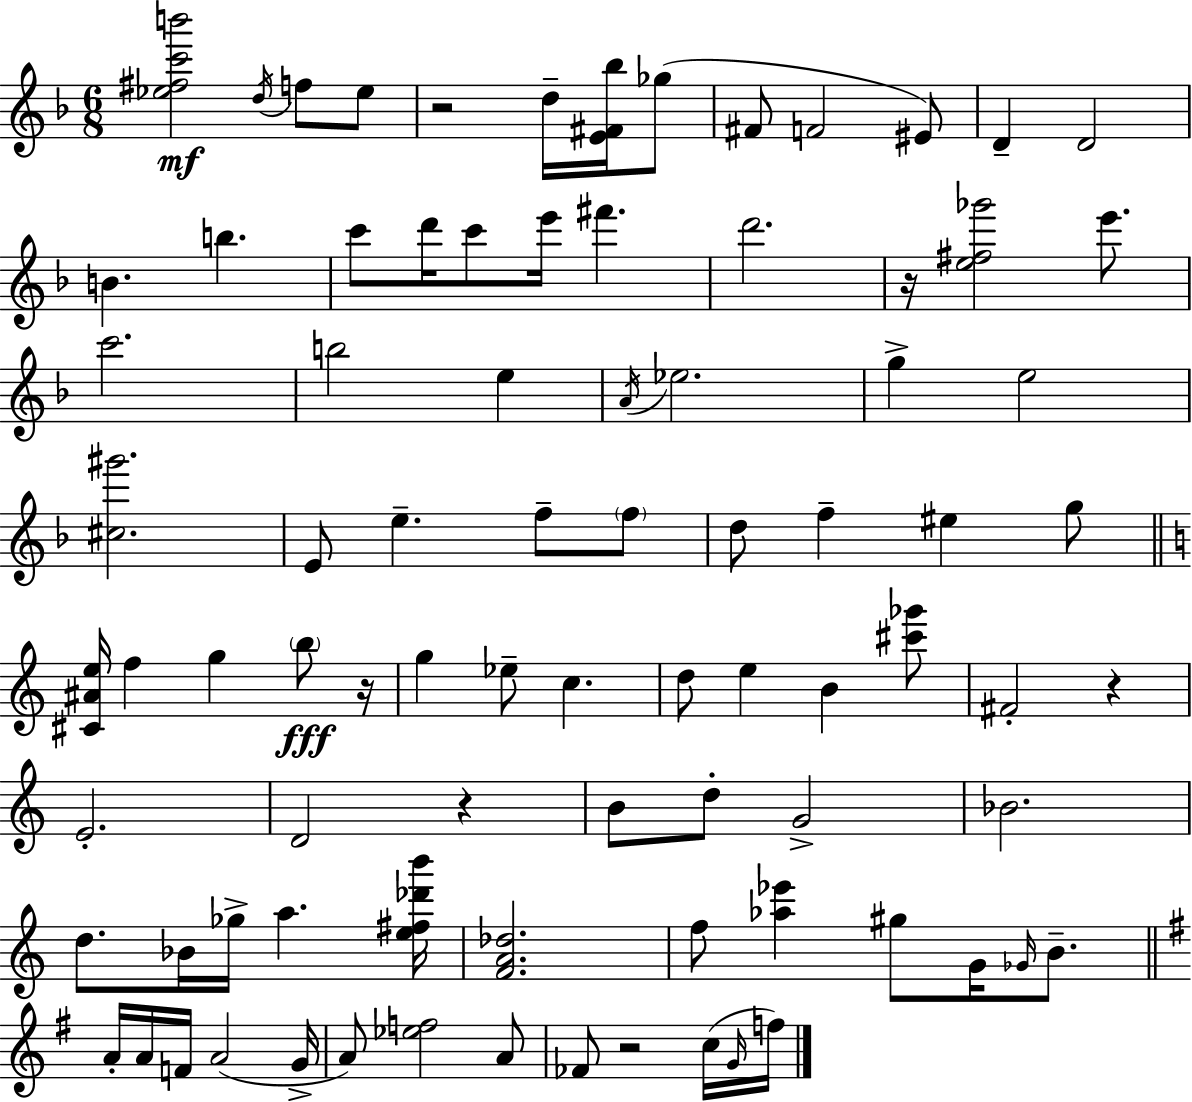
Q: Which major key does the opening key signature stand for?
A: F major